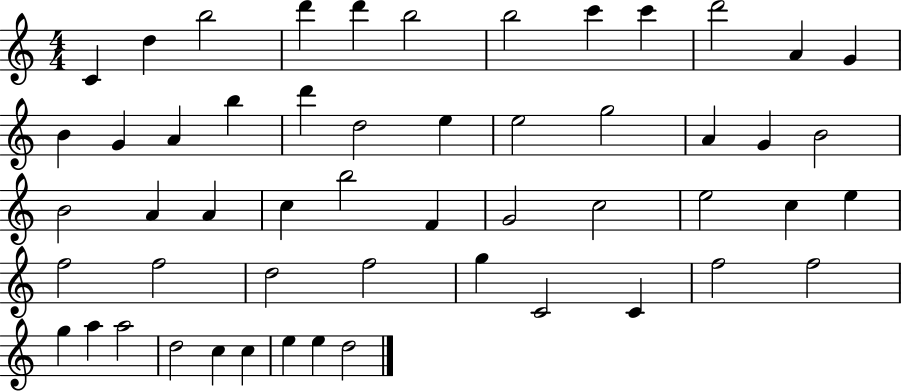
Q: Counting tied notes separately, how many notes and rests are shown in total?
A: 53